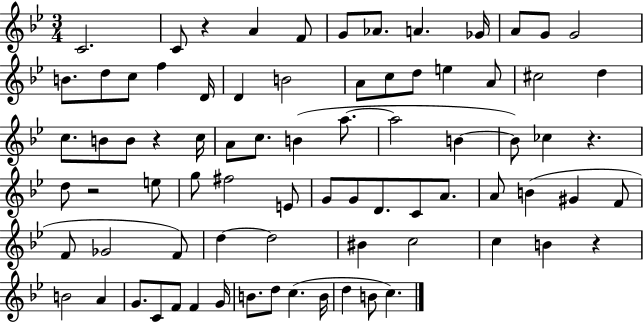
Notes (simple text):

C4/h. C4/e R/q A4/q F4/e G4/e Ab4/e. A4/q. Gb4/s A4/e G4/e G4/h B4/e. D5/e C5/e F5/q D4/s D4/q B4/h A4/e C5/e D5/e E5/q A4/e C#5/h D5/q C5/e. B4/e B4/e R/q C5/s A4/e C5/e. B4/q A5/e. A5/h B4/q B4/e Cb5/q R/q. D5/e R/h E5/e G5/e F#5/h E4/e G4/e G4/e D4/e. C4/e A4/e. A4/e B4/q G#4/q F4/e F4/e Gb4/h F4/e D5/q D5/h B#4/q C5/h C5/q B4/q R/q B4/h A4/q G4/e. C4/e F4/e F4/q G4/s B4/e. D5/e C5/q. B4/s D5/q B4/e C5/q.